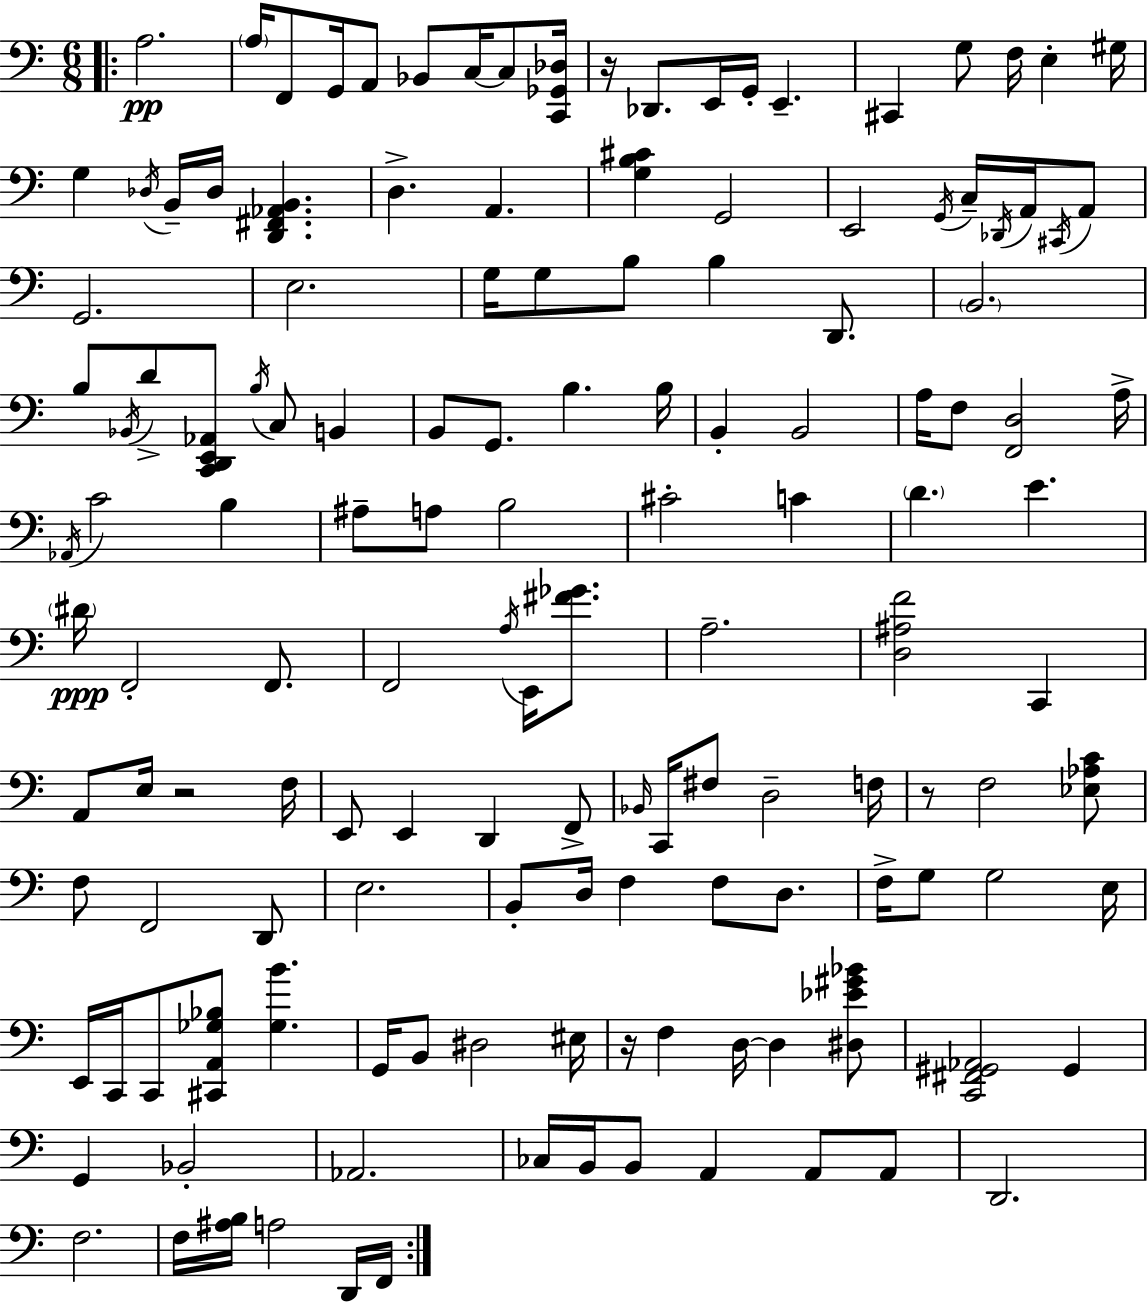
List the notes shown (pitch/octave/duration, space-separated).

A3/h. A3/s F2/e G2/s A2/e Bb2/e C3/s C3/e [C2,Gb2,Db3]/s R/s Db2/e. E2/s G2/s E2/q. C#2/q G3/e F3/s E3/q G#3/s G3/q {Db3/s} B2/s Db3/s [D2,F#2,Ab2,B2]/q. D3/q. A2/q. [G3,B3,C#4]/q G2/h E2/h {G2/s} C3/s {Db2/s} A2/s {C#2/s} A2/e G2/h. E3/h. G3/s G3/e B3/e B3/q D2/e. B2/h. B3/e {Bb2/s} D4/e [C2,D2,E2,Ab2]/e {B3/s} C3/e B2/q B2/e G2/e. B3/q. B3/s B2/q B2/h A3/s F3/e [F2,D3]/h A3/s {Ab2/s} C4/h B3/q A#3/e A3/e B3/h C#4/h C4/q D4/q. E4/q. D#4/s F2/h F2/e. F2/h {A3/s} E2/s [F#4,Gb4]/e. A3/h. [D3,A#3,F4]/h C2/q A2/e E3/s R/h F3/s E2/e E2/q D2/q F2/e {Bb2/s} C2/s F#3/e D3/h F3/s R/e F3/h [Eb3,Ab3,C4]/e F3/e F2/h D2/e E3/h. B2/e D3/s F3/q F3/e D3/e. F3/s G3/e G3/h E3/s E2/s C2/s C2/e [C#2,A2,Gb3,Bb3]/e [Gb3,B4]/q. G2/s B2/e D#3/h E#3/s R/s F3/q D3/s D3/q [D#3,Eb4,G#4,Bb4]/e [C2,F#2,G#2,Ab2]/h G#2/q G2/q Bb2/h Ab2/h. Cb3/s B2/s B2/e A2/q A2/e A2/e D2/h. F3/h. F3/s [A#3,B3]/s A3/h D2/s F2/s